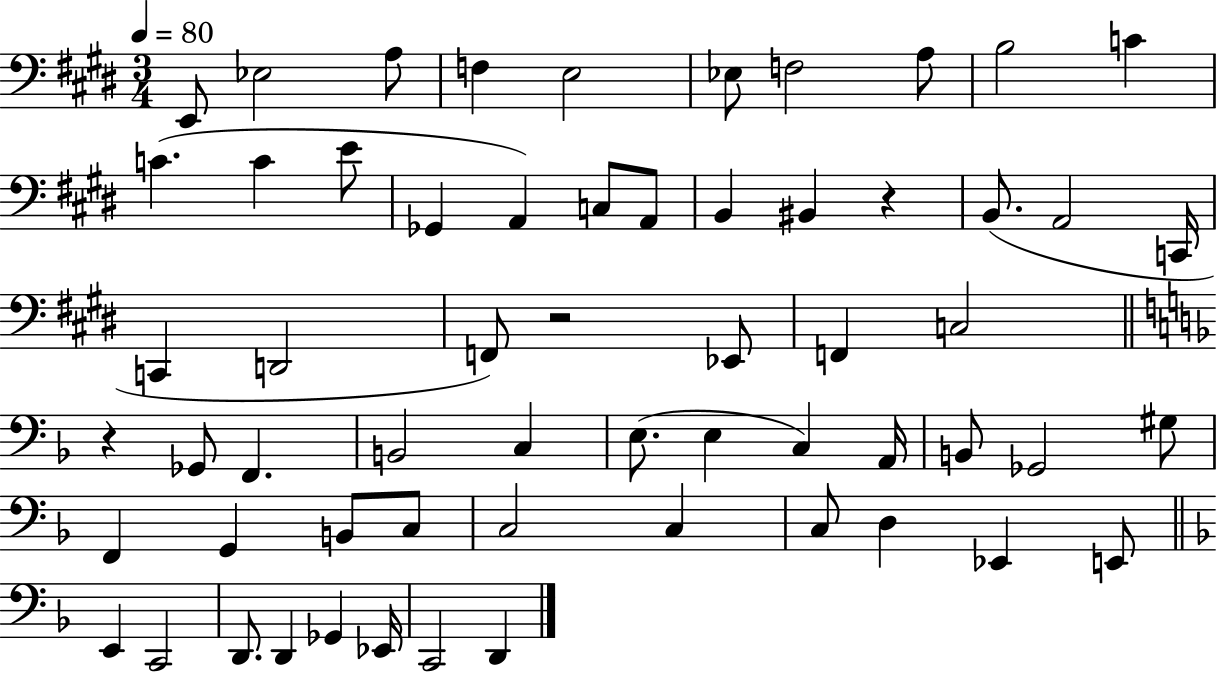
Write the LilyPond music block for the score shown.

{
  \clef bass
  \numericTimeSignature
  \time 3/4
  \key e \major
  \tempo 4 = 80
  e,8 ees2 a8 | f4 e2 | ees8 f2 a8 | b2 c'4 | \break c'4.( c'4 e'8 | ges,4 a,4) c8 a,8 | b,4 bis,4 r4 | b,8.( a,2 c,16 | \break c,4 d,2 | f,8) r2 ees,8 | f,4 c2 | \bar "||" \break \key f \major r4 ges,8 f,4. | b,2 c4 | e8.( e4 c4) a,16 | b,8 ges,2 gis8 | \break f,4 g,4 b,8 c8 | c2 c4 | c8 d4 ees,4 e,8 | \bar "||" \break \key f \major e,4 c,2 | d,8. d,4 ges,4 ees,16 | c,2 d,4 | \bar "|."
}